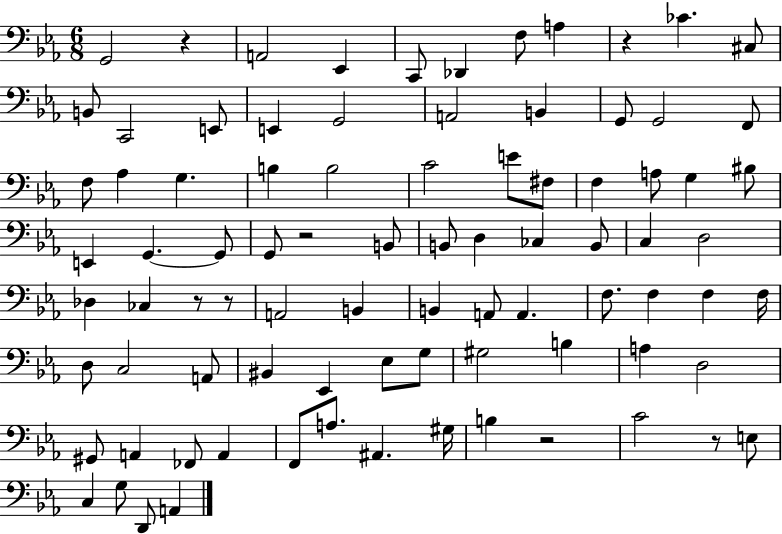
X:1
T:
M:6/8
L:1/8
K:Eb clef=bass
G,,4 z2 | =A,,4 E,,2 | C,, _D,,2 F, =A,2 | z2 _C3 ^C, |
=B,, C,,4 =E,, | =E,,2 G,,4 | =A,,4 =B,,2 | G,, G,,4 F,, |
F, A,2 G,3 | =B,2 =B,4 | C4 =E ^F, | F,2 =A, G,2 ^B, |
=E,,2 G,,3- G,, | G,, z4 =B,, | =B,, D,2 _C,2 =B,, | C,2 D,4 |
_D,2 _C,2 z z | =A,,4 =B,,2 | =B,,2 =A,, =A,,3 | F,3/2 F,2 F,2 F,/2 |
D, C,4 =A,, | ^B,,2 E,,2 E, G, | ^G,4 =B,2 | =A,2 D,4 |
^G,, =A,,2 _F,, =A,,2 | F,, =A,3/2 ^A,,3 ^G,/2 | =B,2 z4 | C4 z =E, |
C,2 G, D,, =A,,2 |]